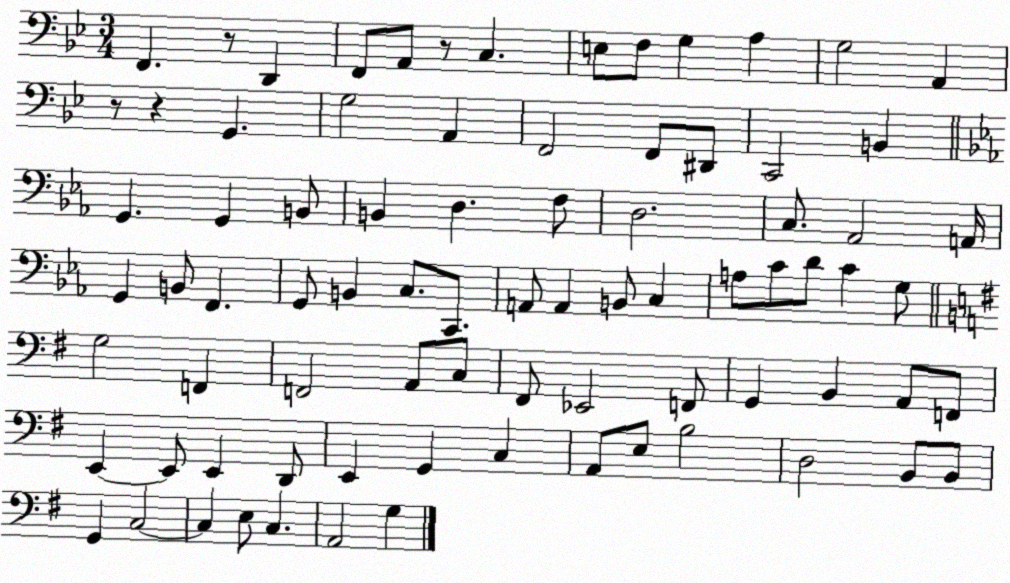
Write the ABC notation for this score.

X:1
T:
M:3/4
L:1/8
K:Bb clef=bass
F,,3 z D,,2 | F,, A,, z C,3 | =E, F, G,2 A,2 | G,4 A,,2 |
z z2 G,,3 | G,4 A,,2 | F,,4 F,, ^D,, | C,,4 =B,,2 ||
K:Eb clef=bass
G,,3 G,,2 =B,, | =B,,2 D,3 F, | D,6 | C,3/2 A,,4 =A,,/2 |
G,,2 =B,, F,,3 | G,, =B,,2 C,3/2 C,,3/2 | =A,, =A,,2 =B,, C,2 | =A, C D C2 G, ||
K:G clef=bass
G,4 =F,,2 | =F,,4 A,, C, | F,, _E,,4 =F,, | G,,2 B,,2 A,, =F,, |
E,,2- E,, E,,2 D,, | E,,2 G,,2 C,2 | A,, E, B,4 | D,4 B,, B,, |
G,,2 C,4- | C,2 E, C,3 | A,,4 G,2 |]